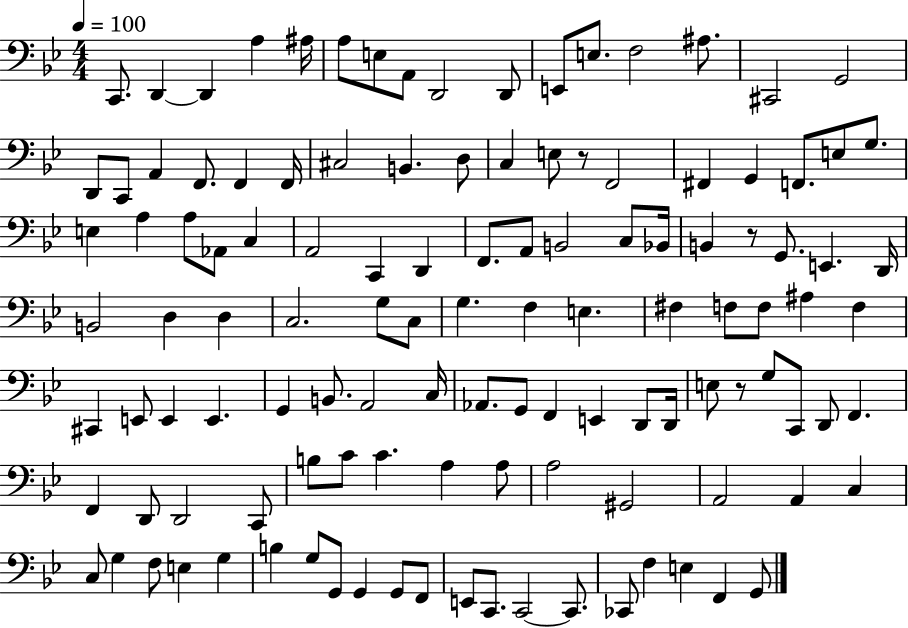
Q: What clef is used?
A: bass